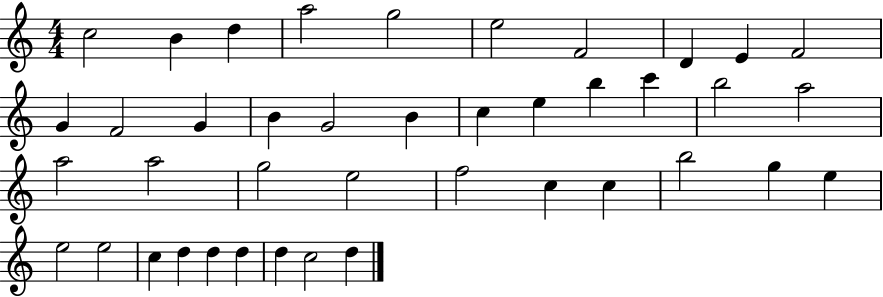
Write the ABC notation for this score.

X:1
T:
M:4/4
L:1/8
K:C
c4 B2 d2 | a4 g4 | e4 F4 | D2 E2 F4 |
G2 F4 G2 | B2 G4 B2 | c2 e2 b2 c'2 | b4 a4 |
a4 a4 | g4 e4 | f4 c2 c2 | b4 g2 e2 |
e4 e4 | c2 d2 d2 d2 | d2 c4 d2 |]